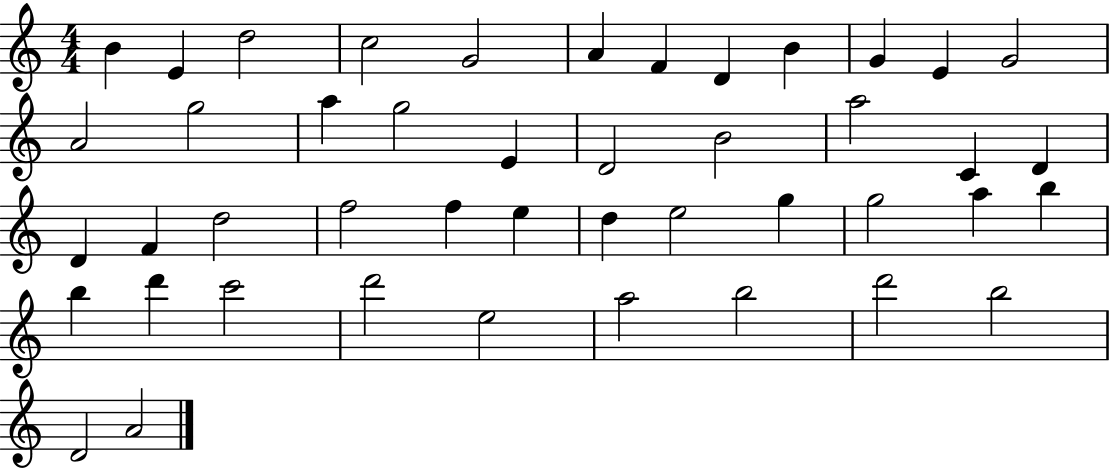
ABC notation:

X:1
T:
M:4/4
L:1/8
K:C
B2 E2 d4 | c4 G4 | A2 F2 D2 B2 | G2 E2 G4 |
A4 g4 | a2 g4 E2 | D4 B4 | a4 C2 D2 |
D2 F2 d4 | f4 f2 e2 | d2 e4 g2 | g4 a2 b2 |
b2 d'2 c'4 | d'4 e4 | a4 b4 | d'4 b4 |
D4 A4 |]